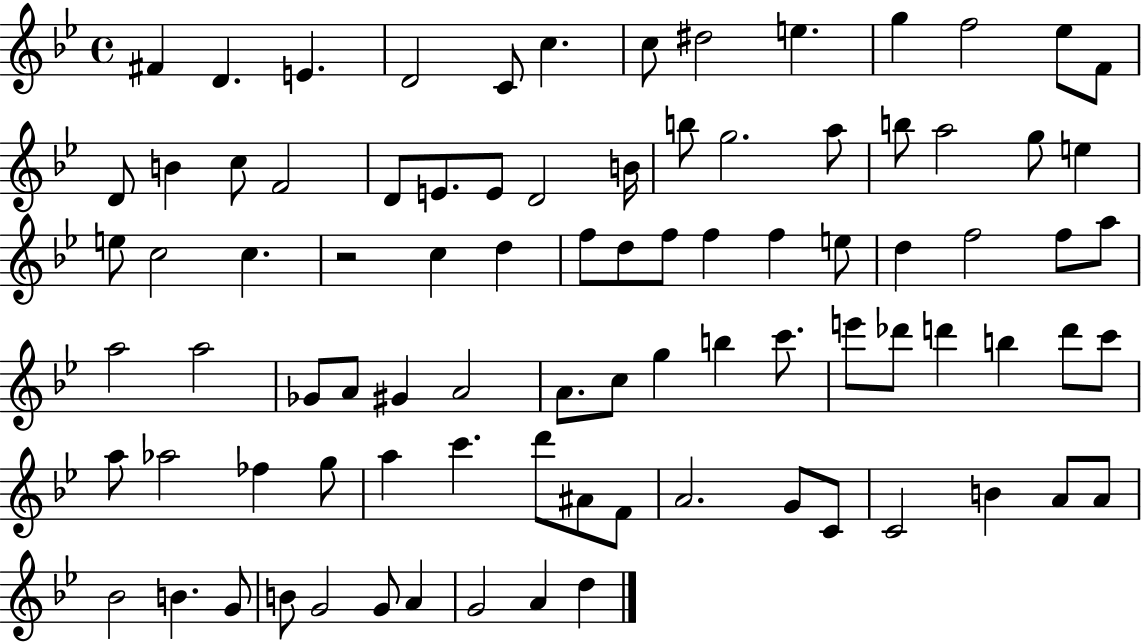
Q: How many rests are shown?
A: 1